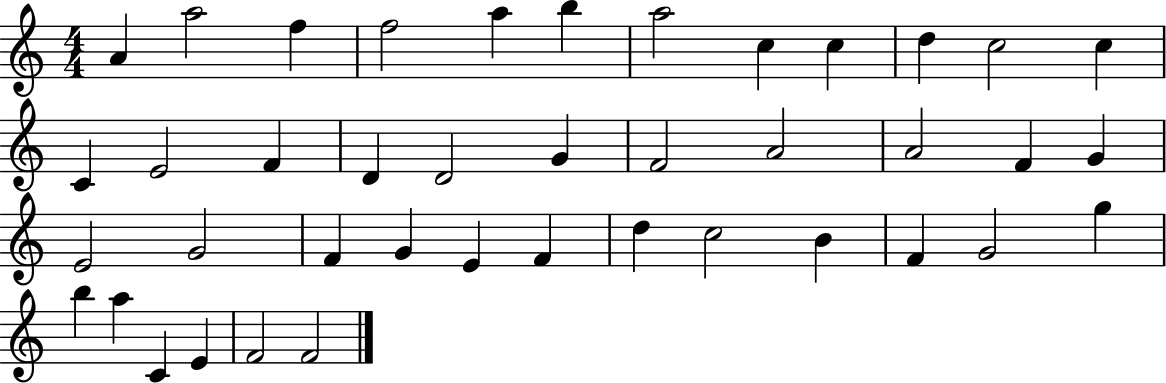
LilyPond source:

{
  \clef treble
  \numericTimeSignature
  \time 4/4
  \key c \major
  a'4 a''2 f''4 | f''2 a''4 b''4 | a''2 c''4 c''4 | d''4 c''2 c''4 | \break c'4 e'2 f'4 | d'4 d'2 g'4 | f'2 a'2 | a'2 f'4 g'4 | \break e'2 g'2 | f'4 g'4 e'4 f'4 | d''4 c''2 b'4 | f'4 g'2 g''4 | \break b''4 a''4 c'4 e'4 | f'2 f'2 | \bar "|."
}